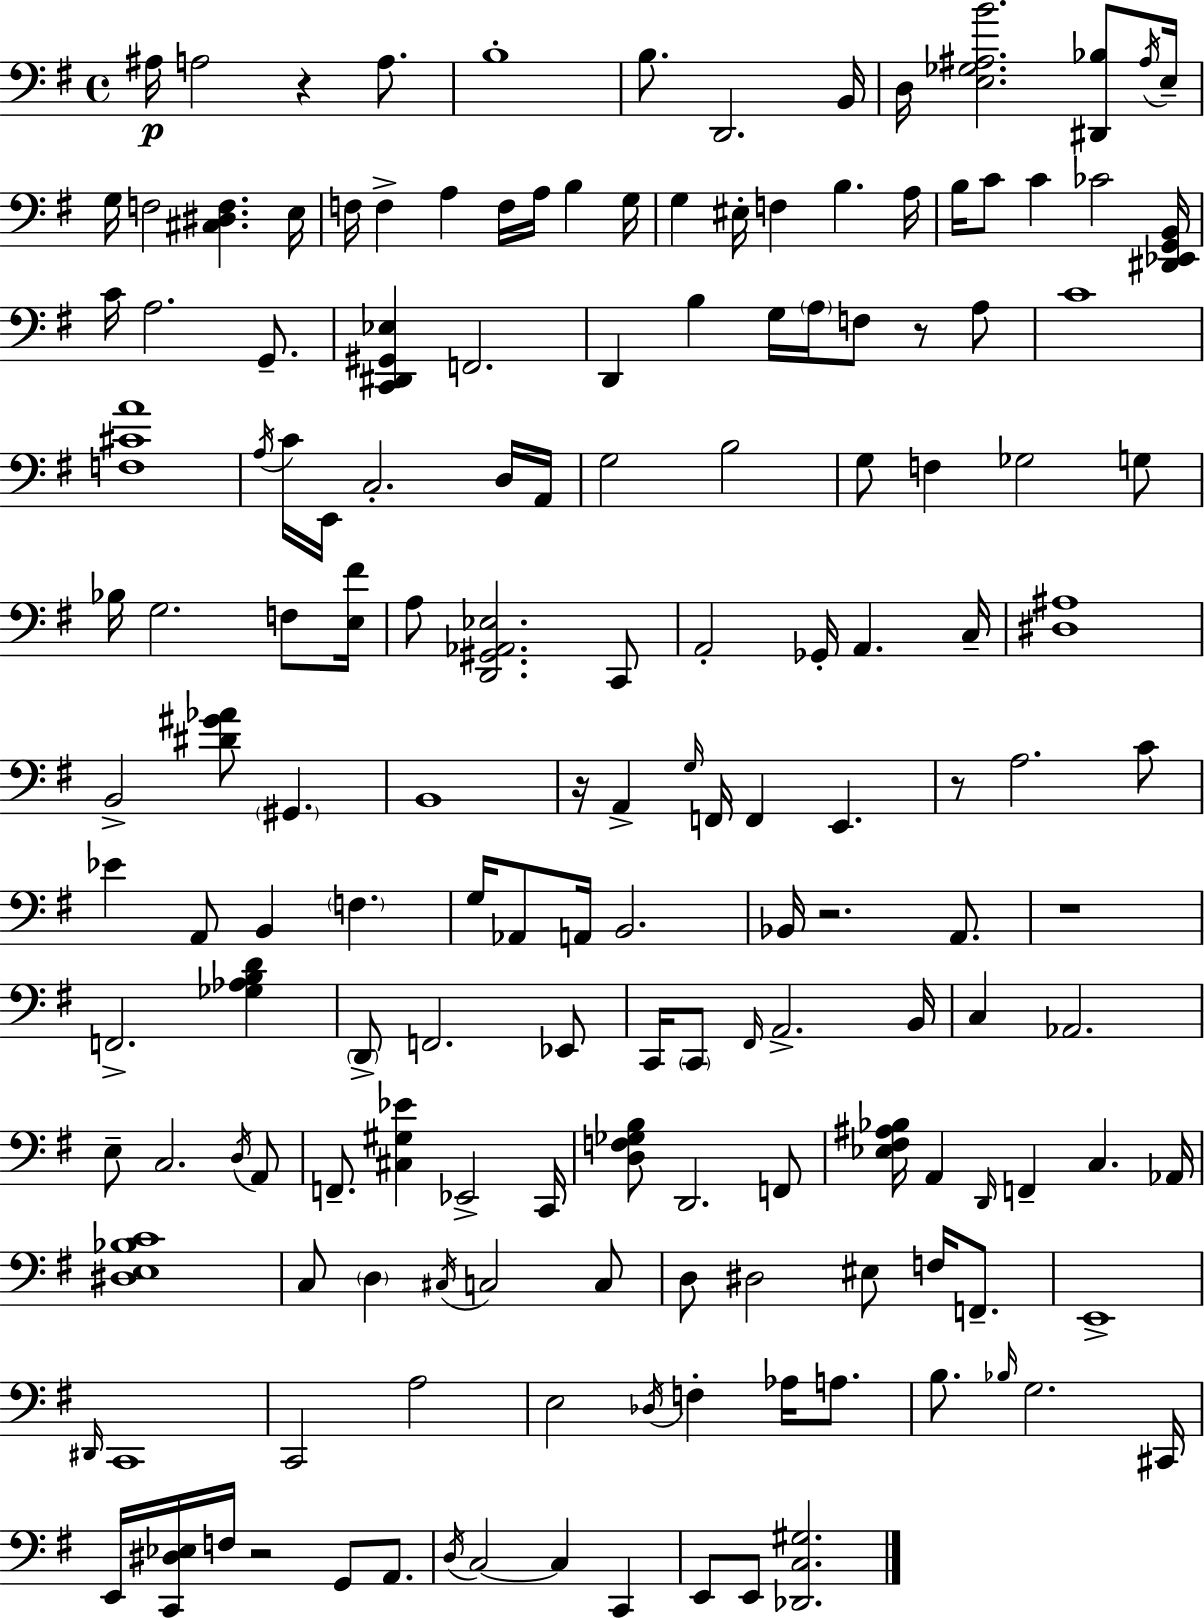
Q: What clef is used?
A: bass